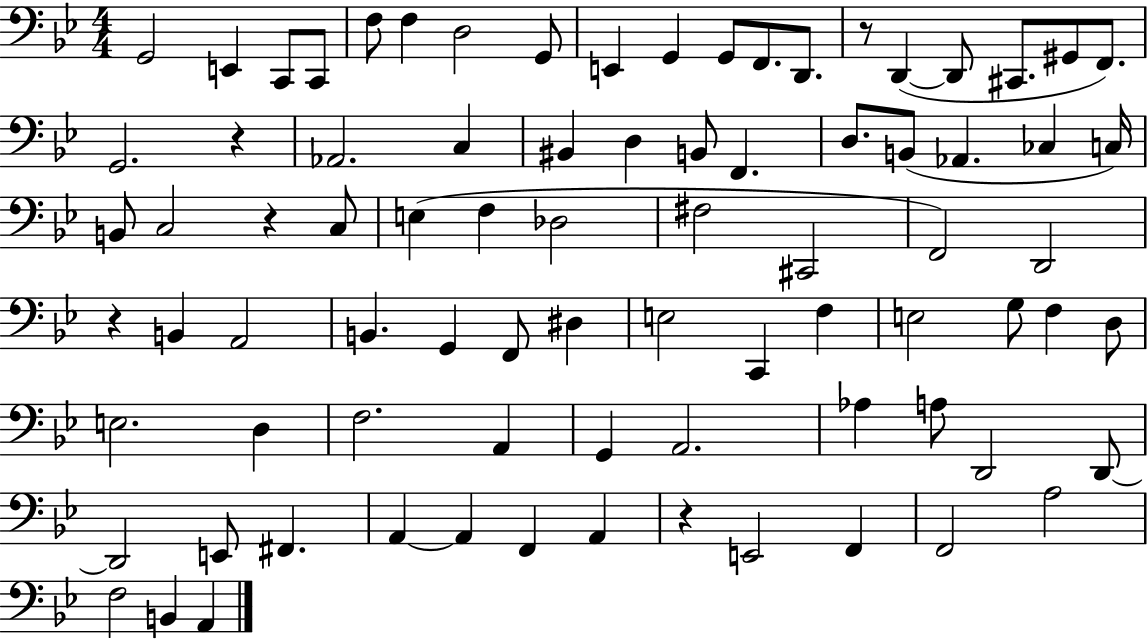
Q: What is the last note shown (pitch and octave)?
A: A2